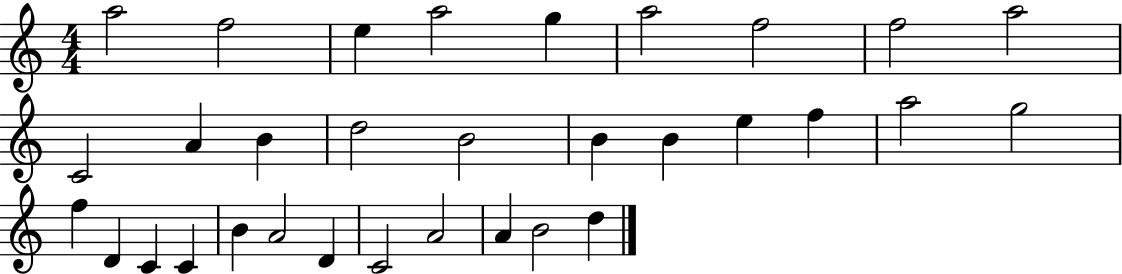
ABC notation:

X:1
T:
M:4/4
L:1/8
K:C
a4 f4 | e2 a4 g2 | a4 f4 | f4 a4 |
C4 A2 B2 | d4 B4 | B2 B2 e2 f2 | a4 g4 |
f2 D2 C2 C2 | B2 A4 D2 | C4 A4 | A2 B4 d2 |]